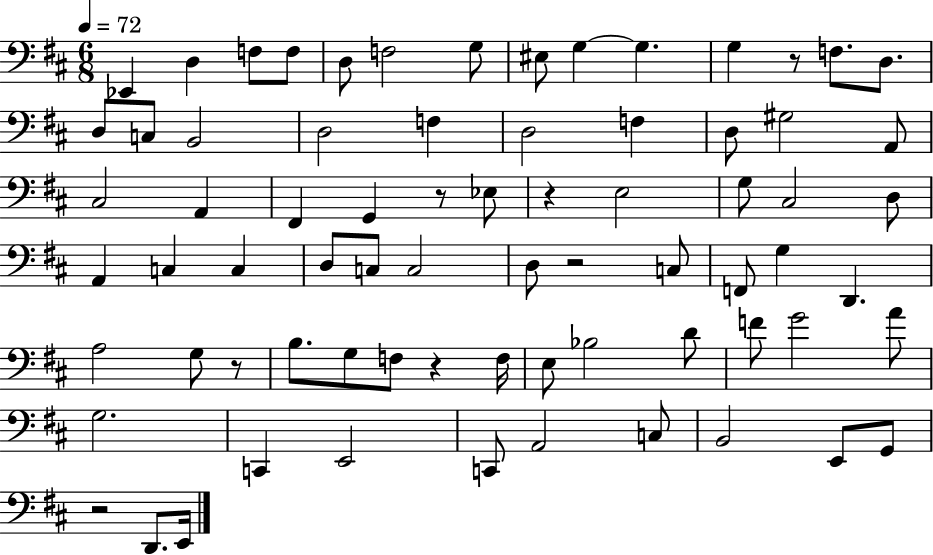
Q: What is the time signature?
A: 6/8